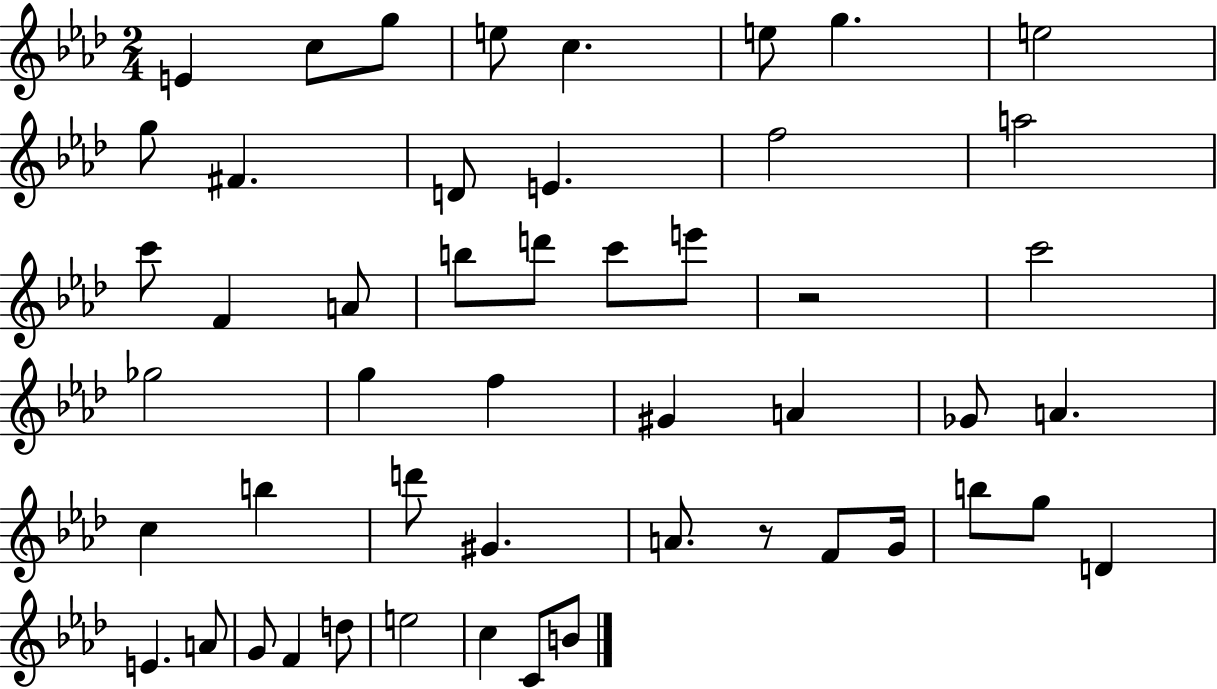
{
  \clef treble
  \numericTimeSignature
  \time 2/4
  \key aes \major
  e'4 c''8 g''8 | e''8 c''4. | e''8 g''4. | e''2 | \break g''8 fis'4. | d'8 e'4. | f''2 | a''2 | \break c'''8 f'4 a'8 | b''8 d'''8 c'''8 e'''8 | r2 | c'''2 | \break ges''2 | g''4 f''4 | gis'4 a'4 | ges'8 a'4. | \break c''4 b''4 | d'''8 gis'4. | a'8. r8 f'8 g'16 | b''8 g''8 d'4 | \break e'4. a'8 | g'8 f'4 d''8 | e''2 | c''4 c'8 b'8 | \break \bar "|."
}